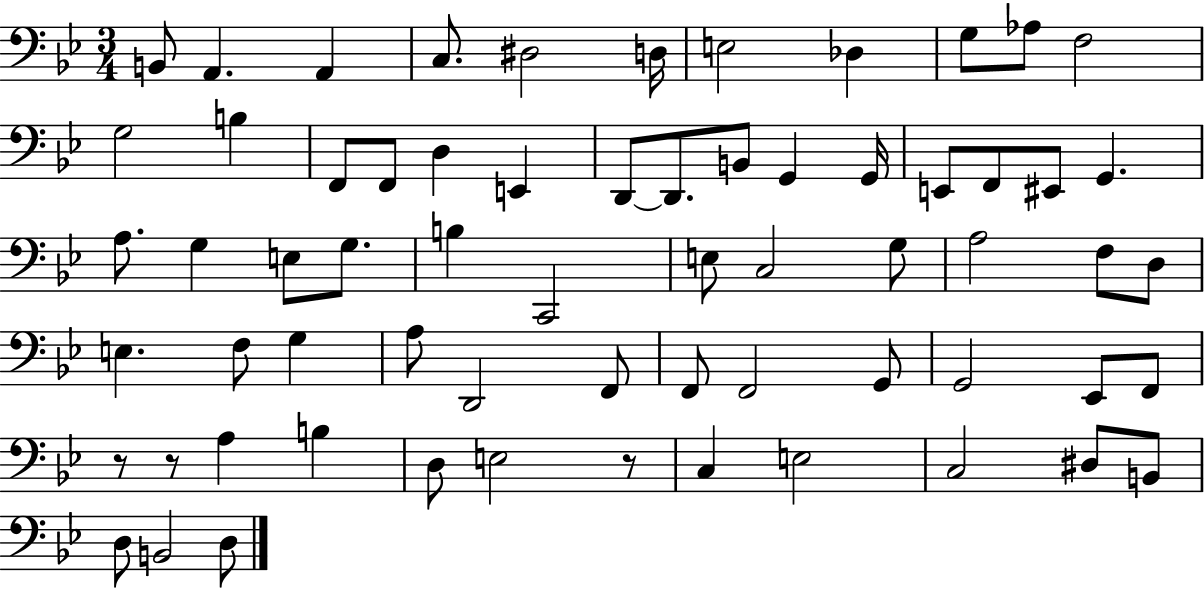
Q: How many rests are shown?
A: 3